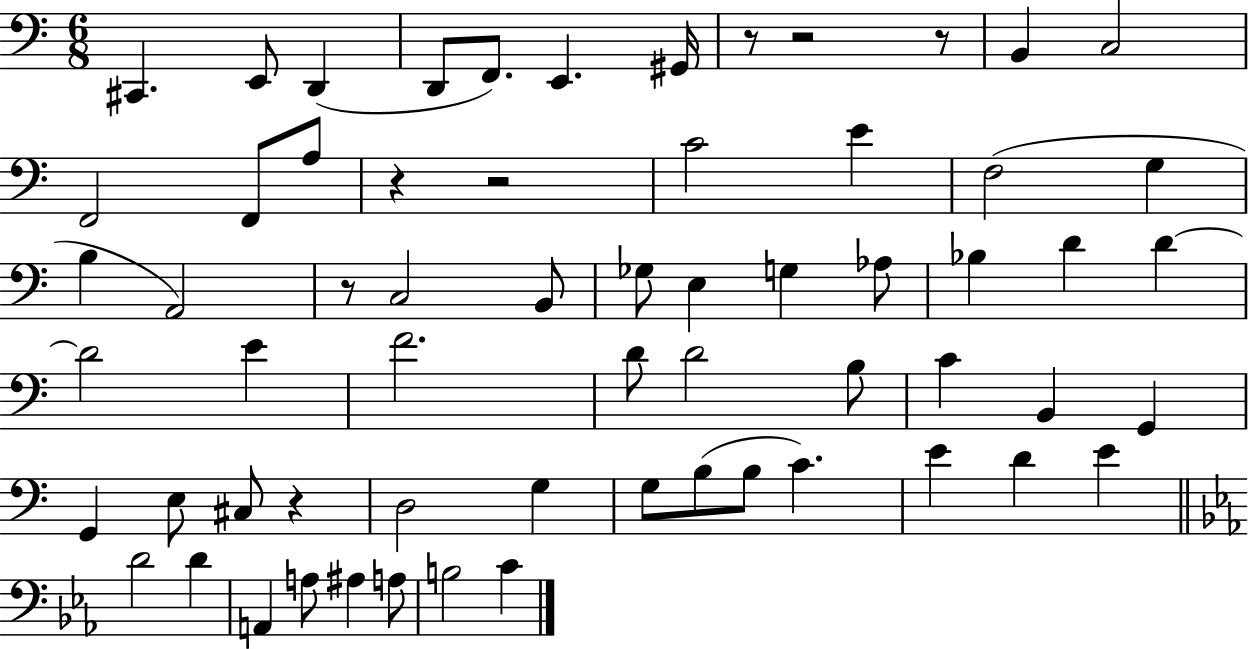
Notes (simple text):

C#2/q. E2/e D2/q D2/e F2/e. E2/q. G#2/s R/e R/h R/e B2/q C3/h F2/h F2/e A3/e R/q R/h C4/h E4/q F3/h G3/q B3/q A2/h R/e C3/h B2/e Gb3/e E3/q G3/q Ab3/e Bb3/q D4/q D4/q D4/h E4/q F4/h. D4/e D4/h B3/e C4/q B2/q G2/q G2/q E3/e C#3/e R/q D3/h G3/q G3/e B3/e B3/e C4/q. E4/q D4/q E4/q D4/h D4/q A2/q A3/e A#3/q A3/e B3/h C4/q